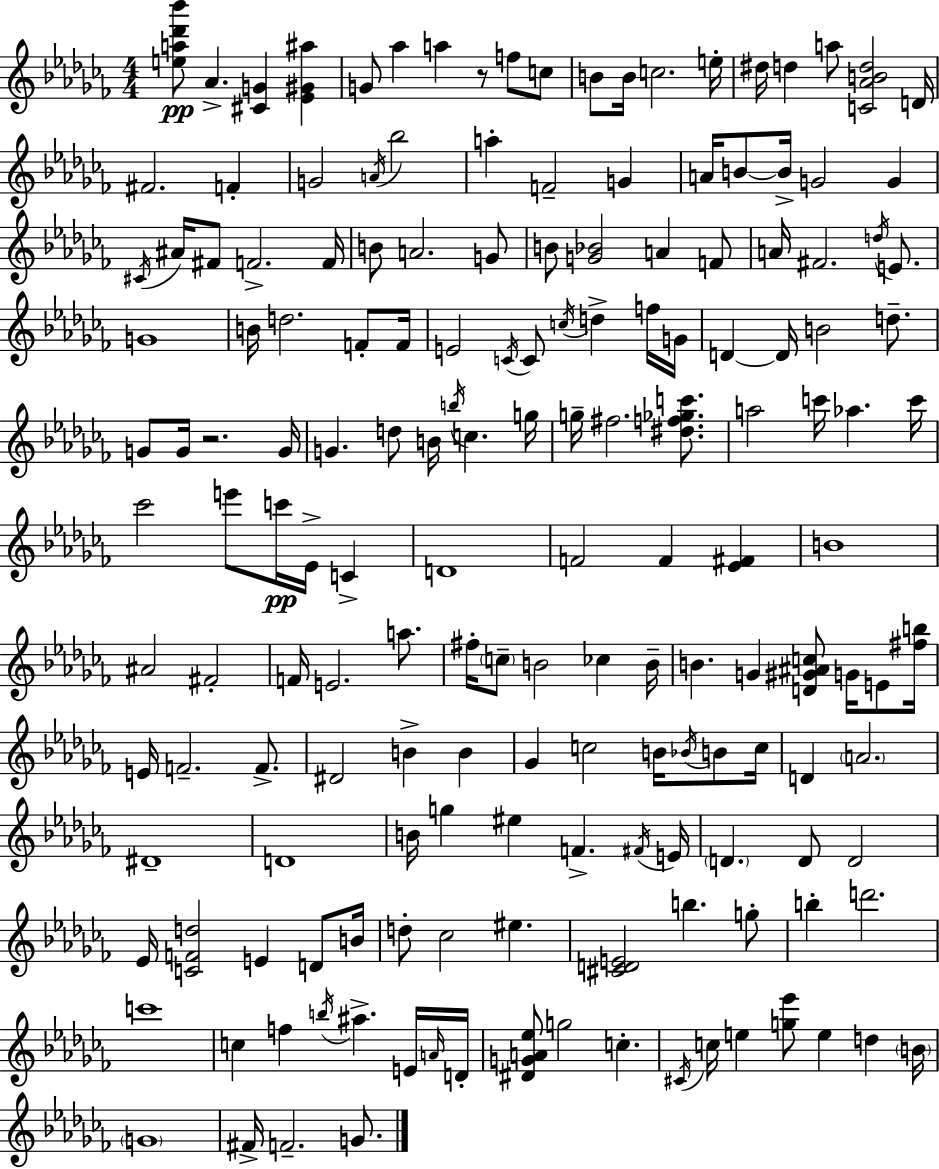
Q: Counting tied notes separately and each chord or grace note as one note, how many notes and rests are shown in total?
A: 167